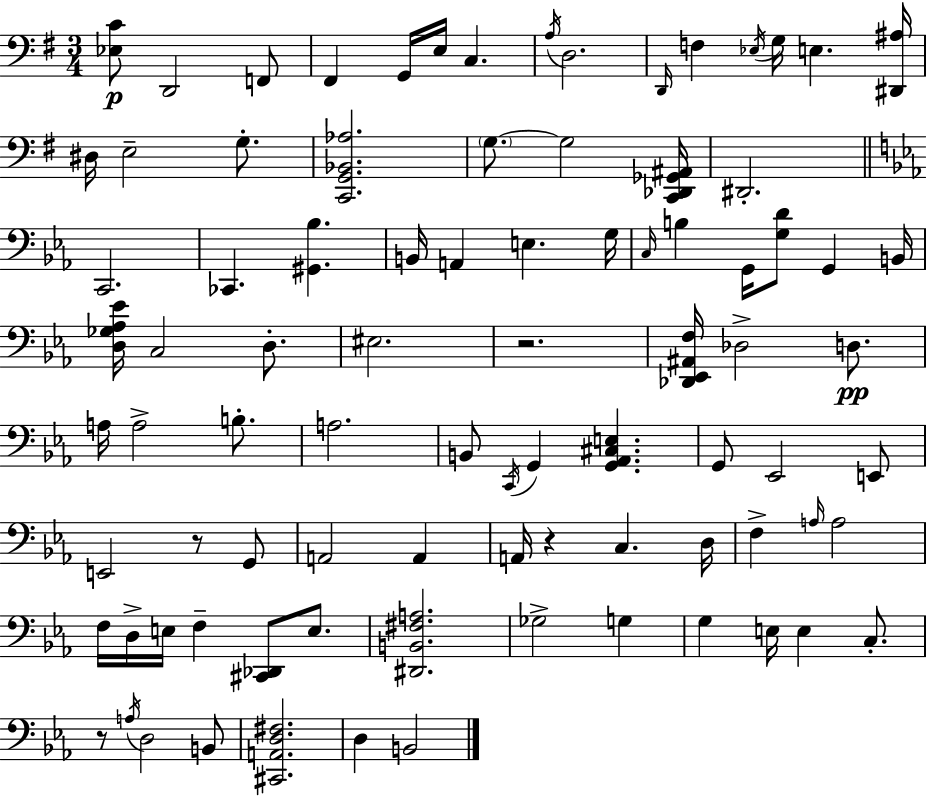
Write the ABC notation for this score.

X:1
T:
M:3/4
L:1/8
K:Em clef=bass
!p![_E,C] D,,4 =F,, | F,,2 G,,/2 E,/2 C,3 | {/A,/2} D,6 | {D,,/2} =F,2 {/_E,/2} G,/2 =E,3 [^D,,^A,]/2 |
^D,/2 !tenuto!E,4 .G,3/2 | [C,,G,,_B,,_A,]6 | G,3/2- G,4 [C,,_D,,_G,,^A,,]/2 | .^D,,6 ||
K:Eb clef=bass
C,,6 | _C,,3 [^G,,B,]3 | =B,,/2 =A,,2 =E,3 G,/2 | {C,/2} =B,2 G,,/2 [G,D] G,,2 =B,,/2 |
[D,_G,A,E]/2 C,4 .D,3/2 | ^E,6 | z6 | [_D,,E,,^A,,F,]/2 !accent!_D,4 !pp!=D,3/2 |
=A,/2 !accent!=A,4 .=B,3/2 | =A,6 | =B,, {/C,,/2} G,,2 [G,,A,,^C,=E,]3 | G,, E,,4 =E,, |
=E,,4 z G,, | =A,,4 =A,,2 | =A,,/2 z2 C,3 D,/2 | !accent!F,2 {=A,/2} =A,4 |
F,/2 !accent!D,/2 =E,/2 !tenuto!F,2 [^C,,_D,,] =E,3/2 | [^D,,=B,,^F,=A,]6 | !accent!_G,4 =G,2 | G,2 =E,/2 =E,2 .C,3/2 |
z {/=A,/2} D,4 =B,, | [^C,,=A,,D,^F,]6 | D,2 =B,,4 |]